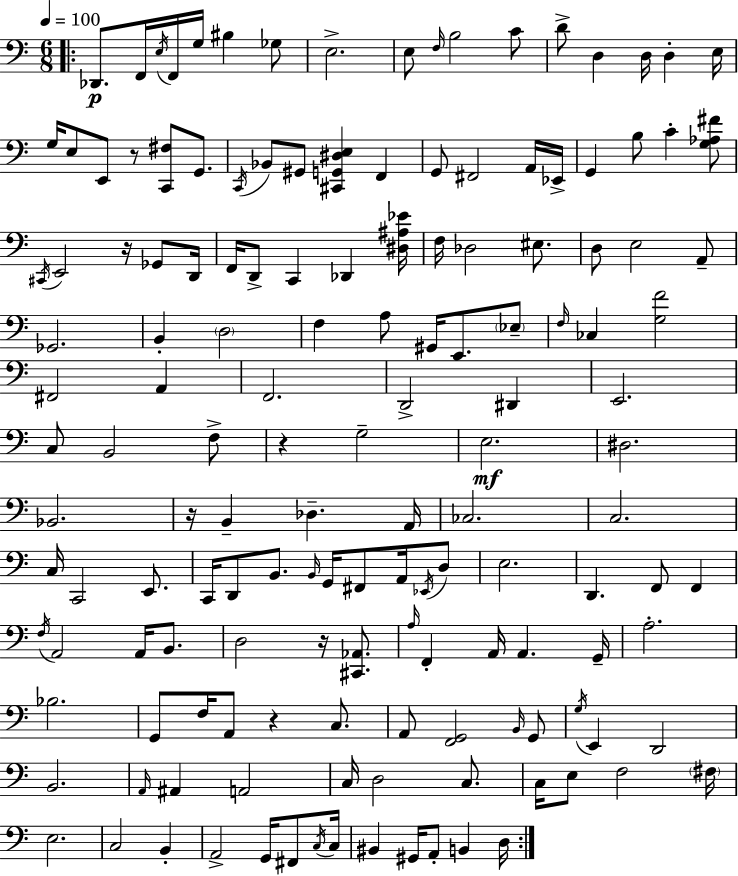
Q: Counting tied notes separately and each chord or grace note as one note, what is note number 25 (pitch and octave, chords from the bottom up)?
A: G#2